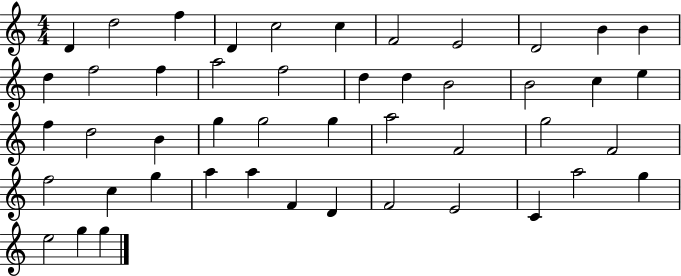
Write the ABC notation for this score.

X:1
T:
M:4/4
L:1/8
K:C
D2 d4 f2 | D2 c4 c2 | F4 E4 | D4 B2 B2 |
d2 f4 f2 | a4 f4 | d2 d2 B4 | B4 c2 e2 |
f2 d4 B2 | g2 g4 g2 | a4 F4 | g4 F4 |
f4 c2 g2 | a2 a2 F2 D2 | F4 E4 | C2 a4 g2 |
e4 g2 g2 |]